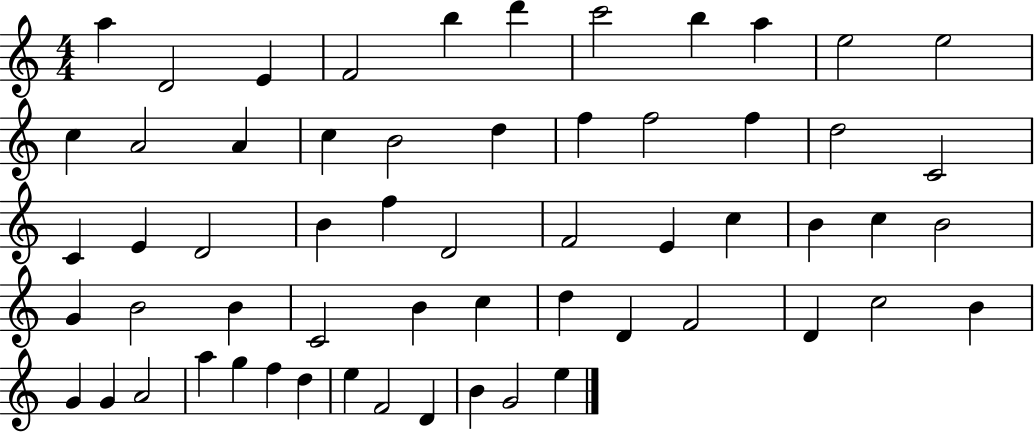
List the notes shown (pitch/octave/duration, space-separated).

A5/q D4/h E4/q F4/h B5/q D6/q C6/h B5/q A5/q E5/h E5/h C5/q A4/h A4/q C5/q B4/h D5/q F5/q F5/h F5/q D5/h C4/h C4/q E4/q D4/h B4/q F5/q D4/h F4/h E4/q C5/q B4/q C5/q B4/h G4/q B4/h B4/q C4/h B4/q C5/q D5/q D4/q F4/h D4/q C5/h B4/q G4/q G4/q A4/h A5/q G5/q F5/q D5/q E5/q F4/h D4/q B4/q G4/h E5/q